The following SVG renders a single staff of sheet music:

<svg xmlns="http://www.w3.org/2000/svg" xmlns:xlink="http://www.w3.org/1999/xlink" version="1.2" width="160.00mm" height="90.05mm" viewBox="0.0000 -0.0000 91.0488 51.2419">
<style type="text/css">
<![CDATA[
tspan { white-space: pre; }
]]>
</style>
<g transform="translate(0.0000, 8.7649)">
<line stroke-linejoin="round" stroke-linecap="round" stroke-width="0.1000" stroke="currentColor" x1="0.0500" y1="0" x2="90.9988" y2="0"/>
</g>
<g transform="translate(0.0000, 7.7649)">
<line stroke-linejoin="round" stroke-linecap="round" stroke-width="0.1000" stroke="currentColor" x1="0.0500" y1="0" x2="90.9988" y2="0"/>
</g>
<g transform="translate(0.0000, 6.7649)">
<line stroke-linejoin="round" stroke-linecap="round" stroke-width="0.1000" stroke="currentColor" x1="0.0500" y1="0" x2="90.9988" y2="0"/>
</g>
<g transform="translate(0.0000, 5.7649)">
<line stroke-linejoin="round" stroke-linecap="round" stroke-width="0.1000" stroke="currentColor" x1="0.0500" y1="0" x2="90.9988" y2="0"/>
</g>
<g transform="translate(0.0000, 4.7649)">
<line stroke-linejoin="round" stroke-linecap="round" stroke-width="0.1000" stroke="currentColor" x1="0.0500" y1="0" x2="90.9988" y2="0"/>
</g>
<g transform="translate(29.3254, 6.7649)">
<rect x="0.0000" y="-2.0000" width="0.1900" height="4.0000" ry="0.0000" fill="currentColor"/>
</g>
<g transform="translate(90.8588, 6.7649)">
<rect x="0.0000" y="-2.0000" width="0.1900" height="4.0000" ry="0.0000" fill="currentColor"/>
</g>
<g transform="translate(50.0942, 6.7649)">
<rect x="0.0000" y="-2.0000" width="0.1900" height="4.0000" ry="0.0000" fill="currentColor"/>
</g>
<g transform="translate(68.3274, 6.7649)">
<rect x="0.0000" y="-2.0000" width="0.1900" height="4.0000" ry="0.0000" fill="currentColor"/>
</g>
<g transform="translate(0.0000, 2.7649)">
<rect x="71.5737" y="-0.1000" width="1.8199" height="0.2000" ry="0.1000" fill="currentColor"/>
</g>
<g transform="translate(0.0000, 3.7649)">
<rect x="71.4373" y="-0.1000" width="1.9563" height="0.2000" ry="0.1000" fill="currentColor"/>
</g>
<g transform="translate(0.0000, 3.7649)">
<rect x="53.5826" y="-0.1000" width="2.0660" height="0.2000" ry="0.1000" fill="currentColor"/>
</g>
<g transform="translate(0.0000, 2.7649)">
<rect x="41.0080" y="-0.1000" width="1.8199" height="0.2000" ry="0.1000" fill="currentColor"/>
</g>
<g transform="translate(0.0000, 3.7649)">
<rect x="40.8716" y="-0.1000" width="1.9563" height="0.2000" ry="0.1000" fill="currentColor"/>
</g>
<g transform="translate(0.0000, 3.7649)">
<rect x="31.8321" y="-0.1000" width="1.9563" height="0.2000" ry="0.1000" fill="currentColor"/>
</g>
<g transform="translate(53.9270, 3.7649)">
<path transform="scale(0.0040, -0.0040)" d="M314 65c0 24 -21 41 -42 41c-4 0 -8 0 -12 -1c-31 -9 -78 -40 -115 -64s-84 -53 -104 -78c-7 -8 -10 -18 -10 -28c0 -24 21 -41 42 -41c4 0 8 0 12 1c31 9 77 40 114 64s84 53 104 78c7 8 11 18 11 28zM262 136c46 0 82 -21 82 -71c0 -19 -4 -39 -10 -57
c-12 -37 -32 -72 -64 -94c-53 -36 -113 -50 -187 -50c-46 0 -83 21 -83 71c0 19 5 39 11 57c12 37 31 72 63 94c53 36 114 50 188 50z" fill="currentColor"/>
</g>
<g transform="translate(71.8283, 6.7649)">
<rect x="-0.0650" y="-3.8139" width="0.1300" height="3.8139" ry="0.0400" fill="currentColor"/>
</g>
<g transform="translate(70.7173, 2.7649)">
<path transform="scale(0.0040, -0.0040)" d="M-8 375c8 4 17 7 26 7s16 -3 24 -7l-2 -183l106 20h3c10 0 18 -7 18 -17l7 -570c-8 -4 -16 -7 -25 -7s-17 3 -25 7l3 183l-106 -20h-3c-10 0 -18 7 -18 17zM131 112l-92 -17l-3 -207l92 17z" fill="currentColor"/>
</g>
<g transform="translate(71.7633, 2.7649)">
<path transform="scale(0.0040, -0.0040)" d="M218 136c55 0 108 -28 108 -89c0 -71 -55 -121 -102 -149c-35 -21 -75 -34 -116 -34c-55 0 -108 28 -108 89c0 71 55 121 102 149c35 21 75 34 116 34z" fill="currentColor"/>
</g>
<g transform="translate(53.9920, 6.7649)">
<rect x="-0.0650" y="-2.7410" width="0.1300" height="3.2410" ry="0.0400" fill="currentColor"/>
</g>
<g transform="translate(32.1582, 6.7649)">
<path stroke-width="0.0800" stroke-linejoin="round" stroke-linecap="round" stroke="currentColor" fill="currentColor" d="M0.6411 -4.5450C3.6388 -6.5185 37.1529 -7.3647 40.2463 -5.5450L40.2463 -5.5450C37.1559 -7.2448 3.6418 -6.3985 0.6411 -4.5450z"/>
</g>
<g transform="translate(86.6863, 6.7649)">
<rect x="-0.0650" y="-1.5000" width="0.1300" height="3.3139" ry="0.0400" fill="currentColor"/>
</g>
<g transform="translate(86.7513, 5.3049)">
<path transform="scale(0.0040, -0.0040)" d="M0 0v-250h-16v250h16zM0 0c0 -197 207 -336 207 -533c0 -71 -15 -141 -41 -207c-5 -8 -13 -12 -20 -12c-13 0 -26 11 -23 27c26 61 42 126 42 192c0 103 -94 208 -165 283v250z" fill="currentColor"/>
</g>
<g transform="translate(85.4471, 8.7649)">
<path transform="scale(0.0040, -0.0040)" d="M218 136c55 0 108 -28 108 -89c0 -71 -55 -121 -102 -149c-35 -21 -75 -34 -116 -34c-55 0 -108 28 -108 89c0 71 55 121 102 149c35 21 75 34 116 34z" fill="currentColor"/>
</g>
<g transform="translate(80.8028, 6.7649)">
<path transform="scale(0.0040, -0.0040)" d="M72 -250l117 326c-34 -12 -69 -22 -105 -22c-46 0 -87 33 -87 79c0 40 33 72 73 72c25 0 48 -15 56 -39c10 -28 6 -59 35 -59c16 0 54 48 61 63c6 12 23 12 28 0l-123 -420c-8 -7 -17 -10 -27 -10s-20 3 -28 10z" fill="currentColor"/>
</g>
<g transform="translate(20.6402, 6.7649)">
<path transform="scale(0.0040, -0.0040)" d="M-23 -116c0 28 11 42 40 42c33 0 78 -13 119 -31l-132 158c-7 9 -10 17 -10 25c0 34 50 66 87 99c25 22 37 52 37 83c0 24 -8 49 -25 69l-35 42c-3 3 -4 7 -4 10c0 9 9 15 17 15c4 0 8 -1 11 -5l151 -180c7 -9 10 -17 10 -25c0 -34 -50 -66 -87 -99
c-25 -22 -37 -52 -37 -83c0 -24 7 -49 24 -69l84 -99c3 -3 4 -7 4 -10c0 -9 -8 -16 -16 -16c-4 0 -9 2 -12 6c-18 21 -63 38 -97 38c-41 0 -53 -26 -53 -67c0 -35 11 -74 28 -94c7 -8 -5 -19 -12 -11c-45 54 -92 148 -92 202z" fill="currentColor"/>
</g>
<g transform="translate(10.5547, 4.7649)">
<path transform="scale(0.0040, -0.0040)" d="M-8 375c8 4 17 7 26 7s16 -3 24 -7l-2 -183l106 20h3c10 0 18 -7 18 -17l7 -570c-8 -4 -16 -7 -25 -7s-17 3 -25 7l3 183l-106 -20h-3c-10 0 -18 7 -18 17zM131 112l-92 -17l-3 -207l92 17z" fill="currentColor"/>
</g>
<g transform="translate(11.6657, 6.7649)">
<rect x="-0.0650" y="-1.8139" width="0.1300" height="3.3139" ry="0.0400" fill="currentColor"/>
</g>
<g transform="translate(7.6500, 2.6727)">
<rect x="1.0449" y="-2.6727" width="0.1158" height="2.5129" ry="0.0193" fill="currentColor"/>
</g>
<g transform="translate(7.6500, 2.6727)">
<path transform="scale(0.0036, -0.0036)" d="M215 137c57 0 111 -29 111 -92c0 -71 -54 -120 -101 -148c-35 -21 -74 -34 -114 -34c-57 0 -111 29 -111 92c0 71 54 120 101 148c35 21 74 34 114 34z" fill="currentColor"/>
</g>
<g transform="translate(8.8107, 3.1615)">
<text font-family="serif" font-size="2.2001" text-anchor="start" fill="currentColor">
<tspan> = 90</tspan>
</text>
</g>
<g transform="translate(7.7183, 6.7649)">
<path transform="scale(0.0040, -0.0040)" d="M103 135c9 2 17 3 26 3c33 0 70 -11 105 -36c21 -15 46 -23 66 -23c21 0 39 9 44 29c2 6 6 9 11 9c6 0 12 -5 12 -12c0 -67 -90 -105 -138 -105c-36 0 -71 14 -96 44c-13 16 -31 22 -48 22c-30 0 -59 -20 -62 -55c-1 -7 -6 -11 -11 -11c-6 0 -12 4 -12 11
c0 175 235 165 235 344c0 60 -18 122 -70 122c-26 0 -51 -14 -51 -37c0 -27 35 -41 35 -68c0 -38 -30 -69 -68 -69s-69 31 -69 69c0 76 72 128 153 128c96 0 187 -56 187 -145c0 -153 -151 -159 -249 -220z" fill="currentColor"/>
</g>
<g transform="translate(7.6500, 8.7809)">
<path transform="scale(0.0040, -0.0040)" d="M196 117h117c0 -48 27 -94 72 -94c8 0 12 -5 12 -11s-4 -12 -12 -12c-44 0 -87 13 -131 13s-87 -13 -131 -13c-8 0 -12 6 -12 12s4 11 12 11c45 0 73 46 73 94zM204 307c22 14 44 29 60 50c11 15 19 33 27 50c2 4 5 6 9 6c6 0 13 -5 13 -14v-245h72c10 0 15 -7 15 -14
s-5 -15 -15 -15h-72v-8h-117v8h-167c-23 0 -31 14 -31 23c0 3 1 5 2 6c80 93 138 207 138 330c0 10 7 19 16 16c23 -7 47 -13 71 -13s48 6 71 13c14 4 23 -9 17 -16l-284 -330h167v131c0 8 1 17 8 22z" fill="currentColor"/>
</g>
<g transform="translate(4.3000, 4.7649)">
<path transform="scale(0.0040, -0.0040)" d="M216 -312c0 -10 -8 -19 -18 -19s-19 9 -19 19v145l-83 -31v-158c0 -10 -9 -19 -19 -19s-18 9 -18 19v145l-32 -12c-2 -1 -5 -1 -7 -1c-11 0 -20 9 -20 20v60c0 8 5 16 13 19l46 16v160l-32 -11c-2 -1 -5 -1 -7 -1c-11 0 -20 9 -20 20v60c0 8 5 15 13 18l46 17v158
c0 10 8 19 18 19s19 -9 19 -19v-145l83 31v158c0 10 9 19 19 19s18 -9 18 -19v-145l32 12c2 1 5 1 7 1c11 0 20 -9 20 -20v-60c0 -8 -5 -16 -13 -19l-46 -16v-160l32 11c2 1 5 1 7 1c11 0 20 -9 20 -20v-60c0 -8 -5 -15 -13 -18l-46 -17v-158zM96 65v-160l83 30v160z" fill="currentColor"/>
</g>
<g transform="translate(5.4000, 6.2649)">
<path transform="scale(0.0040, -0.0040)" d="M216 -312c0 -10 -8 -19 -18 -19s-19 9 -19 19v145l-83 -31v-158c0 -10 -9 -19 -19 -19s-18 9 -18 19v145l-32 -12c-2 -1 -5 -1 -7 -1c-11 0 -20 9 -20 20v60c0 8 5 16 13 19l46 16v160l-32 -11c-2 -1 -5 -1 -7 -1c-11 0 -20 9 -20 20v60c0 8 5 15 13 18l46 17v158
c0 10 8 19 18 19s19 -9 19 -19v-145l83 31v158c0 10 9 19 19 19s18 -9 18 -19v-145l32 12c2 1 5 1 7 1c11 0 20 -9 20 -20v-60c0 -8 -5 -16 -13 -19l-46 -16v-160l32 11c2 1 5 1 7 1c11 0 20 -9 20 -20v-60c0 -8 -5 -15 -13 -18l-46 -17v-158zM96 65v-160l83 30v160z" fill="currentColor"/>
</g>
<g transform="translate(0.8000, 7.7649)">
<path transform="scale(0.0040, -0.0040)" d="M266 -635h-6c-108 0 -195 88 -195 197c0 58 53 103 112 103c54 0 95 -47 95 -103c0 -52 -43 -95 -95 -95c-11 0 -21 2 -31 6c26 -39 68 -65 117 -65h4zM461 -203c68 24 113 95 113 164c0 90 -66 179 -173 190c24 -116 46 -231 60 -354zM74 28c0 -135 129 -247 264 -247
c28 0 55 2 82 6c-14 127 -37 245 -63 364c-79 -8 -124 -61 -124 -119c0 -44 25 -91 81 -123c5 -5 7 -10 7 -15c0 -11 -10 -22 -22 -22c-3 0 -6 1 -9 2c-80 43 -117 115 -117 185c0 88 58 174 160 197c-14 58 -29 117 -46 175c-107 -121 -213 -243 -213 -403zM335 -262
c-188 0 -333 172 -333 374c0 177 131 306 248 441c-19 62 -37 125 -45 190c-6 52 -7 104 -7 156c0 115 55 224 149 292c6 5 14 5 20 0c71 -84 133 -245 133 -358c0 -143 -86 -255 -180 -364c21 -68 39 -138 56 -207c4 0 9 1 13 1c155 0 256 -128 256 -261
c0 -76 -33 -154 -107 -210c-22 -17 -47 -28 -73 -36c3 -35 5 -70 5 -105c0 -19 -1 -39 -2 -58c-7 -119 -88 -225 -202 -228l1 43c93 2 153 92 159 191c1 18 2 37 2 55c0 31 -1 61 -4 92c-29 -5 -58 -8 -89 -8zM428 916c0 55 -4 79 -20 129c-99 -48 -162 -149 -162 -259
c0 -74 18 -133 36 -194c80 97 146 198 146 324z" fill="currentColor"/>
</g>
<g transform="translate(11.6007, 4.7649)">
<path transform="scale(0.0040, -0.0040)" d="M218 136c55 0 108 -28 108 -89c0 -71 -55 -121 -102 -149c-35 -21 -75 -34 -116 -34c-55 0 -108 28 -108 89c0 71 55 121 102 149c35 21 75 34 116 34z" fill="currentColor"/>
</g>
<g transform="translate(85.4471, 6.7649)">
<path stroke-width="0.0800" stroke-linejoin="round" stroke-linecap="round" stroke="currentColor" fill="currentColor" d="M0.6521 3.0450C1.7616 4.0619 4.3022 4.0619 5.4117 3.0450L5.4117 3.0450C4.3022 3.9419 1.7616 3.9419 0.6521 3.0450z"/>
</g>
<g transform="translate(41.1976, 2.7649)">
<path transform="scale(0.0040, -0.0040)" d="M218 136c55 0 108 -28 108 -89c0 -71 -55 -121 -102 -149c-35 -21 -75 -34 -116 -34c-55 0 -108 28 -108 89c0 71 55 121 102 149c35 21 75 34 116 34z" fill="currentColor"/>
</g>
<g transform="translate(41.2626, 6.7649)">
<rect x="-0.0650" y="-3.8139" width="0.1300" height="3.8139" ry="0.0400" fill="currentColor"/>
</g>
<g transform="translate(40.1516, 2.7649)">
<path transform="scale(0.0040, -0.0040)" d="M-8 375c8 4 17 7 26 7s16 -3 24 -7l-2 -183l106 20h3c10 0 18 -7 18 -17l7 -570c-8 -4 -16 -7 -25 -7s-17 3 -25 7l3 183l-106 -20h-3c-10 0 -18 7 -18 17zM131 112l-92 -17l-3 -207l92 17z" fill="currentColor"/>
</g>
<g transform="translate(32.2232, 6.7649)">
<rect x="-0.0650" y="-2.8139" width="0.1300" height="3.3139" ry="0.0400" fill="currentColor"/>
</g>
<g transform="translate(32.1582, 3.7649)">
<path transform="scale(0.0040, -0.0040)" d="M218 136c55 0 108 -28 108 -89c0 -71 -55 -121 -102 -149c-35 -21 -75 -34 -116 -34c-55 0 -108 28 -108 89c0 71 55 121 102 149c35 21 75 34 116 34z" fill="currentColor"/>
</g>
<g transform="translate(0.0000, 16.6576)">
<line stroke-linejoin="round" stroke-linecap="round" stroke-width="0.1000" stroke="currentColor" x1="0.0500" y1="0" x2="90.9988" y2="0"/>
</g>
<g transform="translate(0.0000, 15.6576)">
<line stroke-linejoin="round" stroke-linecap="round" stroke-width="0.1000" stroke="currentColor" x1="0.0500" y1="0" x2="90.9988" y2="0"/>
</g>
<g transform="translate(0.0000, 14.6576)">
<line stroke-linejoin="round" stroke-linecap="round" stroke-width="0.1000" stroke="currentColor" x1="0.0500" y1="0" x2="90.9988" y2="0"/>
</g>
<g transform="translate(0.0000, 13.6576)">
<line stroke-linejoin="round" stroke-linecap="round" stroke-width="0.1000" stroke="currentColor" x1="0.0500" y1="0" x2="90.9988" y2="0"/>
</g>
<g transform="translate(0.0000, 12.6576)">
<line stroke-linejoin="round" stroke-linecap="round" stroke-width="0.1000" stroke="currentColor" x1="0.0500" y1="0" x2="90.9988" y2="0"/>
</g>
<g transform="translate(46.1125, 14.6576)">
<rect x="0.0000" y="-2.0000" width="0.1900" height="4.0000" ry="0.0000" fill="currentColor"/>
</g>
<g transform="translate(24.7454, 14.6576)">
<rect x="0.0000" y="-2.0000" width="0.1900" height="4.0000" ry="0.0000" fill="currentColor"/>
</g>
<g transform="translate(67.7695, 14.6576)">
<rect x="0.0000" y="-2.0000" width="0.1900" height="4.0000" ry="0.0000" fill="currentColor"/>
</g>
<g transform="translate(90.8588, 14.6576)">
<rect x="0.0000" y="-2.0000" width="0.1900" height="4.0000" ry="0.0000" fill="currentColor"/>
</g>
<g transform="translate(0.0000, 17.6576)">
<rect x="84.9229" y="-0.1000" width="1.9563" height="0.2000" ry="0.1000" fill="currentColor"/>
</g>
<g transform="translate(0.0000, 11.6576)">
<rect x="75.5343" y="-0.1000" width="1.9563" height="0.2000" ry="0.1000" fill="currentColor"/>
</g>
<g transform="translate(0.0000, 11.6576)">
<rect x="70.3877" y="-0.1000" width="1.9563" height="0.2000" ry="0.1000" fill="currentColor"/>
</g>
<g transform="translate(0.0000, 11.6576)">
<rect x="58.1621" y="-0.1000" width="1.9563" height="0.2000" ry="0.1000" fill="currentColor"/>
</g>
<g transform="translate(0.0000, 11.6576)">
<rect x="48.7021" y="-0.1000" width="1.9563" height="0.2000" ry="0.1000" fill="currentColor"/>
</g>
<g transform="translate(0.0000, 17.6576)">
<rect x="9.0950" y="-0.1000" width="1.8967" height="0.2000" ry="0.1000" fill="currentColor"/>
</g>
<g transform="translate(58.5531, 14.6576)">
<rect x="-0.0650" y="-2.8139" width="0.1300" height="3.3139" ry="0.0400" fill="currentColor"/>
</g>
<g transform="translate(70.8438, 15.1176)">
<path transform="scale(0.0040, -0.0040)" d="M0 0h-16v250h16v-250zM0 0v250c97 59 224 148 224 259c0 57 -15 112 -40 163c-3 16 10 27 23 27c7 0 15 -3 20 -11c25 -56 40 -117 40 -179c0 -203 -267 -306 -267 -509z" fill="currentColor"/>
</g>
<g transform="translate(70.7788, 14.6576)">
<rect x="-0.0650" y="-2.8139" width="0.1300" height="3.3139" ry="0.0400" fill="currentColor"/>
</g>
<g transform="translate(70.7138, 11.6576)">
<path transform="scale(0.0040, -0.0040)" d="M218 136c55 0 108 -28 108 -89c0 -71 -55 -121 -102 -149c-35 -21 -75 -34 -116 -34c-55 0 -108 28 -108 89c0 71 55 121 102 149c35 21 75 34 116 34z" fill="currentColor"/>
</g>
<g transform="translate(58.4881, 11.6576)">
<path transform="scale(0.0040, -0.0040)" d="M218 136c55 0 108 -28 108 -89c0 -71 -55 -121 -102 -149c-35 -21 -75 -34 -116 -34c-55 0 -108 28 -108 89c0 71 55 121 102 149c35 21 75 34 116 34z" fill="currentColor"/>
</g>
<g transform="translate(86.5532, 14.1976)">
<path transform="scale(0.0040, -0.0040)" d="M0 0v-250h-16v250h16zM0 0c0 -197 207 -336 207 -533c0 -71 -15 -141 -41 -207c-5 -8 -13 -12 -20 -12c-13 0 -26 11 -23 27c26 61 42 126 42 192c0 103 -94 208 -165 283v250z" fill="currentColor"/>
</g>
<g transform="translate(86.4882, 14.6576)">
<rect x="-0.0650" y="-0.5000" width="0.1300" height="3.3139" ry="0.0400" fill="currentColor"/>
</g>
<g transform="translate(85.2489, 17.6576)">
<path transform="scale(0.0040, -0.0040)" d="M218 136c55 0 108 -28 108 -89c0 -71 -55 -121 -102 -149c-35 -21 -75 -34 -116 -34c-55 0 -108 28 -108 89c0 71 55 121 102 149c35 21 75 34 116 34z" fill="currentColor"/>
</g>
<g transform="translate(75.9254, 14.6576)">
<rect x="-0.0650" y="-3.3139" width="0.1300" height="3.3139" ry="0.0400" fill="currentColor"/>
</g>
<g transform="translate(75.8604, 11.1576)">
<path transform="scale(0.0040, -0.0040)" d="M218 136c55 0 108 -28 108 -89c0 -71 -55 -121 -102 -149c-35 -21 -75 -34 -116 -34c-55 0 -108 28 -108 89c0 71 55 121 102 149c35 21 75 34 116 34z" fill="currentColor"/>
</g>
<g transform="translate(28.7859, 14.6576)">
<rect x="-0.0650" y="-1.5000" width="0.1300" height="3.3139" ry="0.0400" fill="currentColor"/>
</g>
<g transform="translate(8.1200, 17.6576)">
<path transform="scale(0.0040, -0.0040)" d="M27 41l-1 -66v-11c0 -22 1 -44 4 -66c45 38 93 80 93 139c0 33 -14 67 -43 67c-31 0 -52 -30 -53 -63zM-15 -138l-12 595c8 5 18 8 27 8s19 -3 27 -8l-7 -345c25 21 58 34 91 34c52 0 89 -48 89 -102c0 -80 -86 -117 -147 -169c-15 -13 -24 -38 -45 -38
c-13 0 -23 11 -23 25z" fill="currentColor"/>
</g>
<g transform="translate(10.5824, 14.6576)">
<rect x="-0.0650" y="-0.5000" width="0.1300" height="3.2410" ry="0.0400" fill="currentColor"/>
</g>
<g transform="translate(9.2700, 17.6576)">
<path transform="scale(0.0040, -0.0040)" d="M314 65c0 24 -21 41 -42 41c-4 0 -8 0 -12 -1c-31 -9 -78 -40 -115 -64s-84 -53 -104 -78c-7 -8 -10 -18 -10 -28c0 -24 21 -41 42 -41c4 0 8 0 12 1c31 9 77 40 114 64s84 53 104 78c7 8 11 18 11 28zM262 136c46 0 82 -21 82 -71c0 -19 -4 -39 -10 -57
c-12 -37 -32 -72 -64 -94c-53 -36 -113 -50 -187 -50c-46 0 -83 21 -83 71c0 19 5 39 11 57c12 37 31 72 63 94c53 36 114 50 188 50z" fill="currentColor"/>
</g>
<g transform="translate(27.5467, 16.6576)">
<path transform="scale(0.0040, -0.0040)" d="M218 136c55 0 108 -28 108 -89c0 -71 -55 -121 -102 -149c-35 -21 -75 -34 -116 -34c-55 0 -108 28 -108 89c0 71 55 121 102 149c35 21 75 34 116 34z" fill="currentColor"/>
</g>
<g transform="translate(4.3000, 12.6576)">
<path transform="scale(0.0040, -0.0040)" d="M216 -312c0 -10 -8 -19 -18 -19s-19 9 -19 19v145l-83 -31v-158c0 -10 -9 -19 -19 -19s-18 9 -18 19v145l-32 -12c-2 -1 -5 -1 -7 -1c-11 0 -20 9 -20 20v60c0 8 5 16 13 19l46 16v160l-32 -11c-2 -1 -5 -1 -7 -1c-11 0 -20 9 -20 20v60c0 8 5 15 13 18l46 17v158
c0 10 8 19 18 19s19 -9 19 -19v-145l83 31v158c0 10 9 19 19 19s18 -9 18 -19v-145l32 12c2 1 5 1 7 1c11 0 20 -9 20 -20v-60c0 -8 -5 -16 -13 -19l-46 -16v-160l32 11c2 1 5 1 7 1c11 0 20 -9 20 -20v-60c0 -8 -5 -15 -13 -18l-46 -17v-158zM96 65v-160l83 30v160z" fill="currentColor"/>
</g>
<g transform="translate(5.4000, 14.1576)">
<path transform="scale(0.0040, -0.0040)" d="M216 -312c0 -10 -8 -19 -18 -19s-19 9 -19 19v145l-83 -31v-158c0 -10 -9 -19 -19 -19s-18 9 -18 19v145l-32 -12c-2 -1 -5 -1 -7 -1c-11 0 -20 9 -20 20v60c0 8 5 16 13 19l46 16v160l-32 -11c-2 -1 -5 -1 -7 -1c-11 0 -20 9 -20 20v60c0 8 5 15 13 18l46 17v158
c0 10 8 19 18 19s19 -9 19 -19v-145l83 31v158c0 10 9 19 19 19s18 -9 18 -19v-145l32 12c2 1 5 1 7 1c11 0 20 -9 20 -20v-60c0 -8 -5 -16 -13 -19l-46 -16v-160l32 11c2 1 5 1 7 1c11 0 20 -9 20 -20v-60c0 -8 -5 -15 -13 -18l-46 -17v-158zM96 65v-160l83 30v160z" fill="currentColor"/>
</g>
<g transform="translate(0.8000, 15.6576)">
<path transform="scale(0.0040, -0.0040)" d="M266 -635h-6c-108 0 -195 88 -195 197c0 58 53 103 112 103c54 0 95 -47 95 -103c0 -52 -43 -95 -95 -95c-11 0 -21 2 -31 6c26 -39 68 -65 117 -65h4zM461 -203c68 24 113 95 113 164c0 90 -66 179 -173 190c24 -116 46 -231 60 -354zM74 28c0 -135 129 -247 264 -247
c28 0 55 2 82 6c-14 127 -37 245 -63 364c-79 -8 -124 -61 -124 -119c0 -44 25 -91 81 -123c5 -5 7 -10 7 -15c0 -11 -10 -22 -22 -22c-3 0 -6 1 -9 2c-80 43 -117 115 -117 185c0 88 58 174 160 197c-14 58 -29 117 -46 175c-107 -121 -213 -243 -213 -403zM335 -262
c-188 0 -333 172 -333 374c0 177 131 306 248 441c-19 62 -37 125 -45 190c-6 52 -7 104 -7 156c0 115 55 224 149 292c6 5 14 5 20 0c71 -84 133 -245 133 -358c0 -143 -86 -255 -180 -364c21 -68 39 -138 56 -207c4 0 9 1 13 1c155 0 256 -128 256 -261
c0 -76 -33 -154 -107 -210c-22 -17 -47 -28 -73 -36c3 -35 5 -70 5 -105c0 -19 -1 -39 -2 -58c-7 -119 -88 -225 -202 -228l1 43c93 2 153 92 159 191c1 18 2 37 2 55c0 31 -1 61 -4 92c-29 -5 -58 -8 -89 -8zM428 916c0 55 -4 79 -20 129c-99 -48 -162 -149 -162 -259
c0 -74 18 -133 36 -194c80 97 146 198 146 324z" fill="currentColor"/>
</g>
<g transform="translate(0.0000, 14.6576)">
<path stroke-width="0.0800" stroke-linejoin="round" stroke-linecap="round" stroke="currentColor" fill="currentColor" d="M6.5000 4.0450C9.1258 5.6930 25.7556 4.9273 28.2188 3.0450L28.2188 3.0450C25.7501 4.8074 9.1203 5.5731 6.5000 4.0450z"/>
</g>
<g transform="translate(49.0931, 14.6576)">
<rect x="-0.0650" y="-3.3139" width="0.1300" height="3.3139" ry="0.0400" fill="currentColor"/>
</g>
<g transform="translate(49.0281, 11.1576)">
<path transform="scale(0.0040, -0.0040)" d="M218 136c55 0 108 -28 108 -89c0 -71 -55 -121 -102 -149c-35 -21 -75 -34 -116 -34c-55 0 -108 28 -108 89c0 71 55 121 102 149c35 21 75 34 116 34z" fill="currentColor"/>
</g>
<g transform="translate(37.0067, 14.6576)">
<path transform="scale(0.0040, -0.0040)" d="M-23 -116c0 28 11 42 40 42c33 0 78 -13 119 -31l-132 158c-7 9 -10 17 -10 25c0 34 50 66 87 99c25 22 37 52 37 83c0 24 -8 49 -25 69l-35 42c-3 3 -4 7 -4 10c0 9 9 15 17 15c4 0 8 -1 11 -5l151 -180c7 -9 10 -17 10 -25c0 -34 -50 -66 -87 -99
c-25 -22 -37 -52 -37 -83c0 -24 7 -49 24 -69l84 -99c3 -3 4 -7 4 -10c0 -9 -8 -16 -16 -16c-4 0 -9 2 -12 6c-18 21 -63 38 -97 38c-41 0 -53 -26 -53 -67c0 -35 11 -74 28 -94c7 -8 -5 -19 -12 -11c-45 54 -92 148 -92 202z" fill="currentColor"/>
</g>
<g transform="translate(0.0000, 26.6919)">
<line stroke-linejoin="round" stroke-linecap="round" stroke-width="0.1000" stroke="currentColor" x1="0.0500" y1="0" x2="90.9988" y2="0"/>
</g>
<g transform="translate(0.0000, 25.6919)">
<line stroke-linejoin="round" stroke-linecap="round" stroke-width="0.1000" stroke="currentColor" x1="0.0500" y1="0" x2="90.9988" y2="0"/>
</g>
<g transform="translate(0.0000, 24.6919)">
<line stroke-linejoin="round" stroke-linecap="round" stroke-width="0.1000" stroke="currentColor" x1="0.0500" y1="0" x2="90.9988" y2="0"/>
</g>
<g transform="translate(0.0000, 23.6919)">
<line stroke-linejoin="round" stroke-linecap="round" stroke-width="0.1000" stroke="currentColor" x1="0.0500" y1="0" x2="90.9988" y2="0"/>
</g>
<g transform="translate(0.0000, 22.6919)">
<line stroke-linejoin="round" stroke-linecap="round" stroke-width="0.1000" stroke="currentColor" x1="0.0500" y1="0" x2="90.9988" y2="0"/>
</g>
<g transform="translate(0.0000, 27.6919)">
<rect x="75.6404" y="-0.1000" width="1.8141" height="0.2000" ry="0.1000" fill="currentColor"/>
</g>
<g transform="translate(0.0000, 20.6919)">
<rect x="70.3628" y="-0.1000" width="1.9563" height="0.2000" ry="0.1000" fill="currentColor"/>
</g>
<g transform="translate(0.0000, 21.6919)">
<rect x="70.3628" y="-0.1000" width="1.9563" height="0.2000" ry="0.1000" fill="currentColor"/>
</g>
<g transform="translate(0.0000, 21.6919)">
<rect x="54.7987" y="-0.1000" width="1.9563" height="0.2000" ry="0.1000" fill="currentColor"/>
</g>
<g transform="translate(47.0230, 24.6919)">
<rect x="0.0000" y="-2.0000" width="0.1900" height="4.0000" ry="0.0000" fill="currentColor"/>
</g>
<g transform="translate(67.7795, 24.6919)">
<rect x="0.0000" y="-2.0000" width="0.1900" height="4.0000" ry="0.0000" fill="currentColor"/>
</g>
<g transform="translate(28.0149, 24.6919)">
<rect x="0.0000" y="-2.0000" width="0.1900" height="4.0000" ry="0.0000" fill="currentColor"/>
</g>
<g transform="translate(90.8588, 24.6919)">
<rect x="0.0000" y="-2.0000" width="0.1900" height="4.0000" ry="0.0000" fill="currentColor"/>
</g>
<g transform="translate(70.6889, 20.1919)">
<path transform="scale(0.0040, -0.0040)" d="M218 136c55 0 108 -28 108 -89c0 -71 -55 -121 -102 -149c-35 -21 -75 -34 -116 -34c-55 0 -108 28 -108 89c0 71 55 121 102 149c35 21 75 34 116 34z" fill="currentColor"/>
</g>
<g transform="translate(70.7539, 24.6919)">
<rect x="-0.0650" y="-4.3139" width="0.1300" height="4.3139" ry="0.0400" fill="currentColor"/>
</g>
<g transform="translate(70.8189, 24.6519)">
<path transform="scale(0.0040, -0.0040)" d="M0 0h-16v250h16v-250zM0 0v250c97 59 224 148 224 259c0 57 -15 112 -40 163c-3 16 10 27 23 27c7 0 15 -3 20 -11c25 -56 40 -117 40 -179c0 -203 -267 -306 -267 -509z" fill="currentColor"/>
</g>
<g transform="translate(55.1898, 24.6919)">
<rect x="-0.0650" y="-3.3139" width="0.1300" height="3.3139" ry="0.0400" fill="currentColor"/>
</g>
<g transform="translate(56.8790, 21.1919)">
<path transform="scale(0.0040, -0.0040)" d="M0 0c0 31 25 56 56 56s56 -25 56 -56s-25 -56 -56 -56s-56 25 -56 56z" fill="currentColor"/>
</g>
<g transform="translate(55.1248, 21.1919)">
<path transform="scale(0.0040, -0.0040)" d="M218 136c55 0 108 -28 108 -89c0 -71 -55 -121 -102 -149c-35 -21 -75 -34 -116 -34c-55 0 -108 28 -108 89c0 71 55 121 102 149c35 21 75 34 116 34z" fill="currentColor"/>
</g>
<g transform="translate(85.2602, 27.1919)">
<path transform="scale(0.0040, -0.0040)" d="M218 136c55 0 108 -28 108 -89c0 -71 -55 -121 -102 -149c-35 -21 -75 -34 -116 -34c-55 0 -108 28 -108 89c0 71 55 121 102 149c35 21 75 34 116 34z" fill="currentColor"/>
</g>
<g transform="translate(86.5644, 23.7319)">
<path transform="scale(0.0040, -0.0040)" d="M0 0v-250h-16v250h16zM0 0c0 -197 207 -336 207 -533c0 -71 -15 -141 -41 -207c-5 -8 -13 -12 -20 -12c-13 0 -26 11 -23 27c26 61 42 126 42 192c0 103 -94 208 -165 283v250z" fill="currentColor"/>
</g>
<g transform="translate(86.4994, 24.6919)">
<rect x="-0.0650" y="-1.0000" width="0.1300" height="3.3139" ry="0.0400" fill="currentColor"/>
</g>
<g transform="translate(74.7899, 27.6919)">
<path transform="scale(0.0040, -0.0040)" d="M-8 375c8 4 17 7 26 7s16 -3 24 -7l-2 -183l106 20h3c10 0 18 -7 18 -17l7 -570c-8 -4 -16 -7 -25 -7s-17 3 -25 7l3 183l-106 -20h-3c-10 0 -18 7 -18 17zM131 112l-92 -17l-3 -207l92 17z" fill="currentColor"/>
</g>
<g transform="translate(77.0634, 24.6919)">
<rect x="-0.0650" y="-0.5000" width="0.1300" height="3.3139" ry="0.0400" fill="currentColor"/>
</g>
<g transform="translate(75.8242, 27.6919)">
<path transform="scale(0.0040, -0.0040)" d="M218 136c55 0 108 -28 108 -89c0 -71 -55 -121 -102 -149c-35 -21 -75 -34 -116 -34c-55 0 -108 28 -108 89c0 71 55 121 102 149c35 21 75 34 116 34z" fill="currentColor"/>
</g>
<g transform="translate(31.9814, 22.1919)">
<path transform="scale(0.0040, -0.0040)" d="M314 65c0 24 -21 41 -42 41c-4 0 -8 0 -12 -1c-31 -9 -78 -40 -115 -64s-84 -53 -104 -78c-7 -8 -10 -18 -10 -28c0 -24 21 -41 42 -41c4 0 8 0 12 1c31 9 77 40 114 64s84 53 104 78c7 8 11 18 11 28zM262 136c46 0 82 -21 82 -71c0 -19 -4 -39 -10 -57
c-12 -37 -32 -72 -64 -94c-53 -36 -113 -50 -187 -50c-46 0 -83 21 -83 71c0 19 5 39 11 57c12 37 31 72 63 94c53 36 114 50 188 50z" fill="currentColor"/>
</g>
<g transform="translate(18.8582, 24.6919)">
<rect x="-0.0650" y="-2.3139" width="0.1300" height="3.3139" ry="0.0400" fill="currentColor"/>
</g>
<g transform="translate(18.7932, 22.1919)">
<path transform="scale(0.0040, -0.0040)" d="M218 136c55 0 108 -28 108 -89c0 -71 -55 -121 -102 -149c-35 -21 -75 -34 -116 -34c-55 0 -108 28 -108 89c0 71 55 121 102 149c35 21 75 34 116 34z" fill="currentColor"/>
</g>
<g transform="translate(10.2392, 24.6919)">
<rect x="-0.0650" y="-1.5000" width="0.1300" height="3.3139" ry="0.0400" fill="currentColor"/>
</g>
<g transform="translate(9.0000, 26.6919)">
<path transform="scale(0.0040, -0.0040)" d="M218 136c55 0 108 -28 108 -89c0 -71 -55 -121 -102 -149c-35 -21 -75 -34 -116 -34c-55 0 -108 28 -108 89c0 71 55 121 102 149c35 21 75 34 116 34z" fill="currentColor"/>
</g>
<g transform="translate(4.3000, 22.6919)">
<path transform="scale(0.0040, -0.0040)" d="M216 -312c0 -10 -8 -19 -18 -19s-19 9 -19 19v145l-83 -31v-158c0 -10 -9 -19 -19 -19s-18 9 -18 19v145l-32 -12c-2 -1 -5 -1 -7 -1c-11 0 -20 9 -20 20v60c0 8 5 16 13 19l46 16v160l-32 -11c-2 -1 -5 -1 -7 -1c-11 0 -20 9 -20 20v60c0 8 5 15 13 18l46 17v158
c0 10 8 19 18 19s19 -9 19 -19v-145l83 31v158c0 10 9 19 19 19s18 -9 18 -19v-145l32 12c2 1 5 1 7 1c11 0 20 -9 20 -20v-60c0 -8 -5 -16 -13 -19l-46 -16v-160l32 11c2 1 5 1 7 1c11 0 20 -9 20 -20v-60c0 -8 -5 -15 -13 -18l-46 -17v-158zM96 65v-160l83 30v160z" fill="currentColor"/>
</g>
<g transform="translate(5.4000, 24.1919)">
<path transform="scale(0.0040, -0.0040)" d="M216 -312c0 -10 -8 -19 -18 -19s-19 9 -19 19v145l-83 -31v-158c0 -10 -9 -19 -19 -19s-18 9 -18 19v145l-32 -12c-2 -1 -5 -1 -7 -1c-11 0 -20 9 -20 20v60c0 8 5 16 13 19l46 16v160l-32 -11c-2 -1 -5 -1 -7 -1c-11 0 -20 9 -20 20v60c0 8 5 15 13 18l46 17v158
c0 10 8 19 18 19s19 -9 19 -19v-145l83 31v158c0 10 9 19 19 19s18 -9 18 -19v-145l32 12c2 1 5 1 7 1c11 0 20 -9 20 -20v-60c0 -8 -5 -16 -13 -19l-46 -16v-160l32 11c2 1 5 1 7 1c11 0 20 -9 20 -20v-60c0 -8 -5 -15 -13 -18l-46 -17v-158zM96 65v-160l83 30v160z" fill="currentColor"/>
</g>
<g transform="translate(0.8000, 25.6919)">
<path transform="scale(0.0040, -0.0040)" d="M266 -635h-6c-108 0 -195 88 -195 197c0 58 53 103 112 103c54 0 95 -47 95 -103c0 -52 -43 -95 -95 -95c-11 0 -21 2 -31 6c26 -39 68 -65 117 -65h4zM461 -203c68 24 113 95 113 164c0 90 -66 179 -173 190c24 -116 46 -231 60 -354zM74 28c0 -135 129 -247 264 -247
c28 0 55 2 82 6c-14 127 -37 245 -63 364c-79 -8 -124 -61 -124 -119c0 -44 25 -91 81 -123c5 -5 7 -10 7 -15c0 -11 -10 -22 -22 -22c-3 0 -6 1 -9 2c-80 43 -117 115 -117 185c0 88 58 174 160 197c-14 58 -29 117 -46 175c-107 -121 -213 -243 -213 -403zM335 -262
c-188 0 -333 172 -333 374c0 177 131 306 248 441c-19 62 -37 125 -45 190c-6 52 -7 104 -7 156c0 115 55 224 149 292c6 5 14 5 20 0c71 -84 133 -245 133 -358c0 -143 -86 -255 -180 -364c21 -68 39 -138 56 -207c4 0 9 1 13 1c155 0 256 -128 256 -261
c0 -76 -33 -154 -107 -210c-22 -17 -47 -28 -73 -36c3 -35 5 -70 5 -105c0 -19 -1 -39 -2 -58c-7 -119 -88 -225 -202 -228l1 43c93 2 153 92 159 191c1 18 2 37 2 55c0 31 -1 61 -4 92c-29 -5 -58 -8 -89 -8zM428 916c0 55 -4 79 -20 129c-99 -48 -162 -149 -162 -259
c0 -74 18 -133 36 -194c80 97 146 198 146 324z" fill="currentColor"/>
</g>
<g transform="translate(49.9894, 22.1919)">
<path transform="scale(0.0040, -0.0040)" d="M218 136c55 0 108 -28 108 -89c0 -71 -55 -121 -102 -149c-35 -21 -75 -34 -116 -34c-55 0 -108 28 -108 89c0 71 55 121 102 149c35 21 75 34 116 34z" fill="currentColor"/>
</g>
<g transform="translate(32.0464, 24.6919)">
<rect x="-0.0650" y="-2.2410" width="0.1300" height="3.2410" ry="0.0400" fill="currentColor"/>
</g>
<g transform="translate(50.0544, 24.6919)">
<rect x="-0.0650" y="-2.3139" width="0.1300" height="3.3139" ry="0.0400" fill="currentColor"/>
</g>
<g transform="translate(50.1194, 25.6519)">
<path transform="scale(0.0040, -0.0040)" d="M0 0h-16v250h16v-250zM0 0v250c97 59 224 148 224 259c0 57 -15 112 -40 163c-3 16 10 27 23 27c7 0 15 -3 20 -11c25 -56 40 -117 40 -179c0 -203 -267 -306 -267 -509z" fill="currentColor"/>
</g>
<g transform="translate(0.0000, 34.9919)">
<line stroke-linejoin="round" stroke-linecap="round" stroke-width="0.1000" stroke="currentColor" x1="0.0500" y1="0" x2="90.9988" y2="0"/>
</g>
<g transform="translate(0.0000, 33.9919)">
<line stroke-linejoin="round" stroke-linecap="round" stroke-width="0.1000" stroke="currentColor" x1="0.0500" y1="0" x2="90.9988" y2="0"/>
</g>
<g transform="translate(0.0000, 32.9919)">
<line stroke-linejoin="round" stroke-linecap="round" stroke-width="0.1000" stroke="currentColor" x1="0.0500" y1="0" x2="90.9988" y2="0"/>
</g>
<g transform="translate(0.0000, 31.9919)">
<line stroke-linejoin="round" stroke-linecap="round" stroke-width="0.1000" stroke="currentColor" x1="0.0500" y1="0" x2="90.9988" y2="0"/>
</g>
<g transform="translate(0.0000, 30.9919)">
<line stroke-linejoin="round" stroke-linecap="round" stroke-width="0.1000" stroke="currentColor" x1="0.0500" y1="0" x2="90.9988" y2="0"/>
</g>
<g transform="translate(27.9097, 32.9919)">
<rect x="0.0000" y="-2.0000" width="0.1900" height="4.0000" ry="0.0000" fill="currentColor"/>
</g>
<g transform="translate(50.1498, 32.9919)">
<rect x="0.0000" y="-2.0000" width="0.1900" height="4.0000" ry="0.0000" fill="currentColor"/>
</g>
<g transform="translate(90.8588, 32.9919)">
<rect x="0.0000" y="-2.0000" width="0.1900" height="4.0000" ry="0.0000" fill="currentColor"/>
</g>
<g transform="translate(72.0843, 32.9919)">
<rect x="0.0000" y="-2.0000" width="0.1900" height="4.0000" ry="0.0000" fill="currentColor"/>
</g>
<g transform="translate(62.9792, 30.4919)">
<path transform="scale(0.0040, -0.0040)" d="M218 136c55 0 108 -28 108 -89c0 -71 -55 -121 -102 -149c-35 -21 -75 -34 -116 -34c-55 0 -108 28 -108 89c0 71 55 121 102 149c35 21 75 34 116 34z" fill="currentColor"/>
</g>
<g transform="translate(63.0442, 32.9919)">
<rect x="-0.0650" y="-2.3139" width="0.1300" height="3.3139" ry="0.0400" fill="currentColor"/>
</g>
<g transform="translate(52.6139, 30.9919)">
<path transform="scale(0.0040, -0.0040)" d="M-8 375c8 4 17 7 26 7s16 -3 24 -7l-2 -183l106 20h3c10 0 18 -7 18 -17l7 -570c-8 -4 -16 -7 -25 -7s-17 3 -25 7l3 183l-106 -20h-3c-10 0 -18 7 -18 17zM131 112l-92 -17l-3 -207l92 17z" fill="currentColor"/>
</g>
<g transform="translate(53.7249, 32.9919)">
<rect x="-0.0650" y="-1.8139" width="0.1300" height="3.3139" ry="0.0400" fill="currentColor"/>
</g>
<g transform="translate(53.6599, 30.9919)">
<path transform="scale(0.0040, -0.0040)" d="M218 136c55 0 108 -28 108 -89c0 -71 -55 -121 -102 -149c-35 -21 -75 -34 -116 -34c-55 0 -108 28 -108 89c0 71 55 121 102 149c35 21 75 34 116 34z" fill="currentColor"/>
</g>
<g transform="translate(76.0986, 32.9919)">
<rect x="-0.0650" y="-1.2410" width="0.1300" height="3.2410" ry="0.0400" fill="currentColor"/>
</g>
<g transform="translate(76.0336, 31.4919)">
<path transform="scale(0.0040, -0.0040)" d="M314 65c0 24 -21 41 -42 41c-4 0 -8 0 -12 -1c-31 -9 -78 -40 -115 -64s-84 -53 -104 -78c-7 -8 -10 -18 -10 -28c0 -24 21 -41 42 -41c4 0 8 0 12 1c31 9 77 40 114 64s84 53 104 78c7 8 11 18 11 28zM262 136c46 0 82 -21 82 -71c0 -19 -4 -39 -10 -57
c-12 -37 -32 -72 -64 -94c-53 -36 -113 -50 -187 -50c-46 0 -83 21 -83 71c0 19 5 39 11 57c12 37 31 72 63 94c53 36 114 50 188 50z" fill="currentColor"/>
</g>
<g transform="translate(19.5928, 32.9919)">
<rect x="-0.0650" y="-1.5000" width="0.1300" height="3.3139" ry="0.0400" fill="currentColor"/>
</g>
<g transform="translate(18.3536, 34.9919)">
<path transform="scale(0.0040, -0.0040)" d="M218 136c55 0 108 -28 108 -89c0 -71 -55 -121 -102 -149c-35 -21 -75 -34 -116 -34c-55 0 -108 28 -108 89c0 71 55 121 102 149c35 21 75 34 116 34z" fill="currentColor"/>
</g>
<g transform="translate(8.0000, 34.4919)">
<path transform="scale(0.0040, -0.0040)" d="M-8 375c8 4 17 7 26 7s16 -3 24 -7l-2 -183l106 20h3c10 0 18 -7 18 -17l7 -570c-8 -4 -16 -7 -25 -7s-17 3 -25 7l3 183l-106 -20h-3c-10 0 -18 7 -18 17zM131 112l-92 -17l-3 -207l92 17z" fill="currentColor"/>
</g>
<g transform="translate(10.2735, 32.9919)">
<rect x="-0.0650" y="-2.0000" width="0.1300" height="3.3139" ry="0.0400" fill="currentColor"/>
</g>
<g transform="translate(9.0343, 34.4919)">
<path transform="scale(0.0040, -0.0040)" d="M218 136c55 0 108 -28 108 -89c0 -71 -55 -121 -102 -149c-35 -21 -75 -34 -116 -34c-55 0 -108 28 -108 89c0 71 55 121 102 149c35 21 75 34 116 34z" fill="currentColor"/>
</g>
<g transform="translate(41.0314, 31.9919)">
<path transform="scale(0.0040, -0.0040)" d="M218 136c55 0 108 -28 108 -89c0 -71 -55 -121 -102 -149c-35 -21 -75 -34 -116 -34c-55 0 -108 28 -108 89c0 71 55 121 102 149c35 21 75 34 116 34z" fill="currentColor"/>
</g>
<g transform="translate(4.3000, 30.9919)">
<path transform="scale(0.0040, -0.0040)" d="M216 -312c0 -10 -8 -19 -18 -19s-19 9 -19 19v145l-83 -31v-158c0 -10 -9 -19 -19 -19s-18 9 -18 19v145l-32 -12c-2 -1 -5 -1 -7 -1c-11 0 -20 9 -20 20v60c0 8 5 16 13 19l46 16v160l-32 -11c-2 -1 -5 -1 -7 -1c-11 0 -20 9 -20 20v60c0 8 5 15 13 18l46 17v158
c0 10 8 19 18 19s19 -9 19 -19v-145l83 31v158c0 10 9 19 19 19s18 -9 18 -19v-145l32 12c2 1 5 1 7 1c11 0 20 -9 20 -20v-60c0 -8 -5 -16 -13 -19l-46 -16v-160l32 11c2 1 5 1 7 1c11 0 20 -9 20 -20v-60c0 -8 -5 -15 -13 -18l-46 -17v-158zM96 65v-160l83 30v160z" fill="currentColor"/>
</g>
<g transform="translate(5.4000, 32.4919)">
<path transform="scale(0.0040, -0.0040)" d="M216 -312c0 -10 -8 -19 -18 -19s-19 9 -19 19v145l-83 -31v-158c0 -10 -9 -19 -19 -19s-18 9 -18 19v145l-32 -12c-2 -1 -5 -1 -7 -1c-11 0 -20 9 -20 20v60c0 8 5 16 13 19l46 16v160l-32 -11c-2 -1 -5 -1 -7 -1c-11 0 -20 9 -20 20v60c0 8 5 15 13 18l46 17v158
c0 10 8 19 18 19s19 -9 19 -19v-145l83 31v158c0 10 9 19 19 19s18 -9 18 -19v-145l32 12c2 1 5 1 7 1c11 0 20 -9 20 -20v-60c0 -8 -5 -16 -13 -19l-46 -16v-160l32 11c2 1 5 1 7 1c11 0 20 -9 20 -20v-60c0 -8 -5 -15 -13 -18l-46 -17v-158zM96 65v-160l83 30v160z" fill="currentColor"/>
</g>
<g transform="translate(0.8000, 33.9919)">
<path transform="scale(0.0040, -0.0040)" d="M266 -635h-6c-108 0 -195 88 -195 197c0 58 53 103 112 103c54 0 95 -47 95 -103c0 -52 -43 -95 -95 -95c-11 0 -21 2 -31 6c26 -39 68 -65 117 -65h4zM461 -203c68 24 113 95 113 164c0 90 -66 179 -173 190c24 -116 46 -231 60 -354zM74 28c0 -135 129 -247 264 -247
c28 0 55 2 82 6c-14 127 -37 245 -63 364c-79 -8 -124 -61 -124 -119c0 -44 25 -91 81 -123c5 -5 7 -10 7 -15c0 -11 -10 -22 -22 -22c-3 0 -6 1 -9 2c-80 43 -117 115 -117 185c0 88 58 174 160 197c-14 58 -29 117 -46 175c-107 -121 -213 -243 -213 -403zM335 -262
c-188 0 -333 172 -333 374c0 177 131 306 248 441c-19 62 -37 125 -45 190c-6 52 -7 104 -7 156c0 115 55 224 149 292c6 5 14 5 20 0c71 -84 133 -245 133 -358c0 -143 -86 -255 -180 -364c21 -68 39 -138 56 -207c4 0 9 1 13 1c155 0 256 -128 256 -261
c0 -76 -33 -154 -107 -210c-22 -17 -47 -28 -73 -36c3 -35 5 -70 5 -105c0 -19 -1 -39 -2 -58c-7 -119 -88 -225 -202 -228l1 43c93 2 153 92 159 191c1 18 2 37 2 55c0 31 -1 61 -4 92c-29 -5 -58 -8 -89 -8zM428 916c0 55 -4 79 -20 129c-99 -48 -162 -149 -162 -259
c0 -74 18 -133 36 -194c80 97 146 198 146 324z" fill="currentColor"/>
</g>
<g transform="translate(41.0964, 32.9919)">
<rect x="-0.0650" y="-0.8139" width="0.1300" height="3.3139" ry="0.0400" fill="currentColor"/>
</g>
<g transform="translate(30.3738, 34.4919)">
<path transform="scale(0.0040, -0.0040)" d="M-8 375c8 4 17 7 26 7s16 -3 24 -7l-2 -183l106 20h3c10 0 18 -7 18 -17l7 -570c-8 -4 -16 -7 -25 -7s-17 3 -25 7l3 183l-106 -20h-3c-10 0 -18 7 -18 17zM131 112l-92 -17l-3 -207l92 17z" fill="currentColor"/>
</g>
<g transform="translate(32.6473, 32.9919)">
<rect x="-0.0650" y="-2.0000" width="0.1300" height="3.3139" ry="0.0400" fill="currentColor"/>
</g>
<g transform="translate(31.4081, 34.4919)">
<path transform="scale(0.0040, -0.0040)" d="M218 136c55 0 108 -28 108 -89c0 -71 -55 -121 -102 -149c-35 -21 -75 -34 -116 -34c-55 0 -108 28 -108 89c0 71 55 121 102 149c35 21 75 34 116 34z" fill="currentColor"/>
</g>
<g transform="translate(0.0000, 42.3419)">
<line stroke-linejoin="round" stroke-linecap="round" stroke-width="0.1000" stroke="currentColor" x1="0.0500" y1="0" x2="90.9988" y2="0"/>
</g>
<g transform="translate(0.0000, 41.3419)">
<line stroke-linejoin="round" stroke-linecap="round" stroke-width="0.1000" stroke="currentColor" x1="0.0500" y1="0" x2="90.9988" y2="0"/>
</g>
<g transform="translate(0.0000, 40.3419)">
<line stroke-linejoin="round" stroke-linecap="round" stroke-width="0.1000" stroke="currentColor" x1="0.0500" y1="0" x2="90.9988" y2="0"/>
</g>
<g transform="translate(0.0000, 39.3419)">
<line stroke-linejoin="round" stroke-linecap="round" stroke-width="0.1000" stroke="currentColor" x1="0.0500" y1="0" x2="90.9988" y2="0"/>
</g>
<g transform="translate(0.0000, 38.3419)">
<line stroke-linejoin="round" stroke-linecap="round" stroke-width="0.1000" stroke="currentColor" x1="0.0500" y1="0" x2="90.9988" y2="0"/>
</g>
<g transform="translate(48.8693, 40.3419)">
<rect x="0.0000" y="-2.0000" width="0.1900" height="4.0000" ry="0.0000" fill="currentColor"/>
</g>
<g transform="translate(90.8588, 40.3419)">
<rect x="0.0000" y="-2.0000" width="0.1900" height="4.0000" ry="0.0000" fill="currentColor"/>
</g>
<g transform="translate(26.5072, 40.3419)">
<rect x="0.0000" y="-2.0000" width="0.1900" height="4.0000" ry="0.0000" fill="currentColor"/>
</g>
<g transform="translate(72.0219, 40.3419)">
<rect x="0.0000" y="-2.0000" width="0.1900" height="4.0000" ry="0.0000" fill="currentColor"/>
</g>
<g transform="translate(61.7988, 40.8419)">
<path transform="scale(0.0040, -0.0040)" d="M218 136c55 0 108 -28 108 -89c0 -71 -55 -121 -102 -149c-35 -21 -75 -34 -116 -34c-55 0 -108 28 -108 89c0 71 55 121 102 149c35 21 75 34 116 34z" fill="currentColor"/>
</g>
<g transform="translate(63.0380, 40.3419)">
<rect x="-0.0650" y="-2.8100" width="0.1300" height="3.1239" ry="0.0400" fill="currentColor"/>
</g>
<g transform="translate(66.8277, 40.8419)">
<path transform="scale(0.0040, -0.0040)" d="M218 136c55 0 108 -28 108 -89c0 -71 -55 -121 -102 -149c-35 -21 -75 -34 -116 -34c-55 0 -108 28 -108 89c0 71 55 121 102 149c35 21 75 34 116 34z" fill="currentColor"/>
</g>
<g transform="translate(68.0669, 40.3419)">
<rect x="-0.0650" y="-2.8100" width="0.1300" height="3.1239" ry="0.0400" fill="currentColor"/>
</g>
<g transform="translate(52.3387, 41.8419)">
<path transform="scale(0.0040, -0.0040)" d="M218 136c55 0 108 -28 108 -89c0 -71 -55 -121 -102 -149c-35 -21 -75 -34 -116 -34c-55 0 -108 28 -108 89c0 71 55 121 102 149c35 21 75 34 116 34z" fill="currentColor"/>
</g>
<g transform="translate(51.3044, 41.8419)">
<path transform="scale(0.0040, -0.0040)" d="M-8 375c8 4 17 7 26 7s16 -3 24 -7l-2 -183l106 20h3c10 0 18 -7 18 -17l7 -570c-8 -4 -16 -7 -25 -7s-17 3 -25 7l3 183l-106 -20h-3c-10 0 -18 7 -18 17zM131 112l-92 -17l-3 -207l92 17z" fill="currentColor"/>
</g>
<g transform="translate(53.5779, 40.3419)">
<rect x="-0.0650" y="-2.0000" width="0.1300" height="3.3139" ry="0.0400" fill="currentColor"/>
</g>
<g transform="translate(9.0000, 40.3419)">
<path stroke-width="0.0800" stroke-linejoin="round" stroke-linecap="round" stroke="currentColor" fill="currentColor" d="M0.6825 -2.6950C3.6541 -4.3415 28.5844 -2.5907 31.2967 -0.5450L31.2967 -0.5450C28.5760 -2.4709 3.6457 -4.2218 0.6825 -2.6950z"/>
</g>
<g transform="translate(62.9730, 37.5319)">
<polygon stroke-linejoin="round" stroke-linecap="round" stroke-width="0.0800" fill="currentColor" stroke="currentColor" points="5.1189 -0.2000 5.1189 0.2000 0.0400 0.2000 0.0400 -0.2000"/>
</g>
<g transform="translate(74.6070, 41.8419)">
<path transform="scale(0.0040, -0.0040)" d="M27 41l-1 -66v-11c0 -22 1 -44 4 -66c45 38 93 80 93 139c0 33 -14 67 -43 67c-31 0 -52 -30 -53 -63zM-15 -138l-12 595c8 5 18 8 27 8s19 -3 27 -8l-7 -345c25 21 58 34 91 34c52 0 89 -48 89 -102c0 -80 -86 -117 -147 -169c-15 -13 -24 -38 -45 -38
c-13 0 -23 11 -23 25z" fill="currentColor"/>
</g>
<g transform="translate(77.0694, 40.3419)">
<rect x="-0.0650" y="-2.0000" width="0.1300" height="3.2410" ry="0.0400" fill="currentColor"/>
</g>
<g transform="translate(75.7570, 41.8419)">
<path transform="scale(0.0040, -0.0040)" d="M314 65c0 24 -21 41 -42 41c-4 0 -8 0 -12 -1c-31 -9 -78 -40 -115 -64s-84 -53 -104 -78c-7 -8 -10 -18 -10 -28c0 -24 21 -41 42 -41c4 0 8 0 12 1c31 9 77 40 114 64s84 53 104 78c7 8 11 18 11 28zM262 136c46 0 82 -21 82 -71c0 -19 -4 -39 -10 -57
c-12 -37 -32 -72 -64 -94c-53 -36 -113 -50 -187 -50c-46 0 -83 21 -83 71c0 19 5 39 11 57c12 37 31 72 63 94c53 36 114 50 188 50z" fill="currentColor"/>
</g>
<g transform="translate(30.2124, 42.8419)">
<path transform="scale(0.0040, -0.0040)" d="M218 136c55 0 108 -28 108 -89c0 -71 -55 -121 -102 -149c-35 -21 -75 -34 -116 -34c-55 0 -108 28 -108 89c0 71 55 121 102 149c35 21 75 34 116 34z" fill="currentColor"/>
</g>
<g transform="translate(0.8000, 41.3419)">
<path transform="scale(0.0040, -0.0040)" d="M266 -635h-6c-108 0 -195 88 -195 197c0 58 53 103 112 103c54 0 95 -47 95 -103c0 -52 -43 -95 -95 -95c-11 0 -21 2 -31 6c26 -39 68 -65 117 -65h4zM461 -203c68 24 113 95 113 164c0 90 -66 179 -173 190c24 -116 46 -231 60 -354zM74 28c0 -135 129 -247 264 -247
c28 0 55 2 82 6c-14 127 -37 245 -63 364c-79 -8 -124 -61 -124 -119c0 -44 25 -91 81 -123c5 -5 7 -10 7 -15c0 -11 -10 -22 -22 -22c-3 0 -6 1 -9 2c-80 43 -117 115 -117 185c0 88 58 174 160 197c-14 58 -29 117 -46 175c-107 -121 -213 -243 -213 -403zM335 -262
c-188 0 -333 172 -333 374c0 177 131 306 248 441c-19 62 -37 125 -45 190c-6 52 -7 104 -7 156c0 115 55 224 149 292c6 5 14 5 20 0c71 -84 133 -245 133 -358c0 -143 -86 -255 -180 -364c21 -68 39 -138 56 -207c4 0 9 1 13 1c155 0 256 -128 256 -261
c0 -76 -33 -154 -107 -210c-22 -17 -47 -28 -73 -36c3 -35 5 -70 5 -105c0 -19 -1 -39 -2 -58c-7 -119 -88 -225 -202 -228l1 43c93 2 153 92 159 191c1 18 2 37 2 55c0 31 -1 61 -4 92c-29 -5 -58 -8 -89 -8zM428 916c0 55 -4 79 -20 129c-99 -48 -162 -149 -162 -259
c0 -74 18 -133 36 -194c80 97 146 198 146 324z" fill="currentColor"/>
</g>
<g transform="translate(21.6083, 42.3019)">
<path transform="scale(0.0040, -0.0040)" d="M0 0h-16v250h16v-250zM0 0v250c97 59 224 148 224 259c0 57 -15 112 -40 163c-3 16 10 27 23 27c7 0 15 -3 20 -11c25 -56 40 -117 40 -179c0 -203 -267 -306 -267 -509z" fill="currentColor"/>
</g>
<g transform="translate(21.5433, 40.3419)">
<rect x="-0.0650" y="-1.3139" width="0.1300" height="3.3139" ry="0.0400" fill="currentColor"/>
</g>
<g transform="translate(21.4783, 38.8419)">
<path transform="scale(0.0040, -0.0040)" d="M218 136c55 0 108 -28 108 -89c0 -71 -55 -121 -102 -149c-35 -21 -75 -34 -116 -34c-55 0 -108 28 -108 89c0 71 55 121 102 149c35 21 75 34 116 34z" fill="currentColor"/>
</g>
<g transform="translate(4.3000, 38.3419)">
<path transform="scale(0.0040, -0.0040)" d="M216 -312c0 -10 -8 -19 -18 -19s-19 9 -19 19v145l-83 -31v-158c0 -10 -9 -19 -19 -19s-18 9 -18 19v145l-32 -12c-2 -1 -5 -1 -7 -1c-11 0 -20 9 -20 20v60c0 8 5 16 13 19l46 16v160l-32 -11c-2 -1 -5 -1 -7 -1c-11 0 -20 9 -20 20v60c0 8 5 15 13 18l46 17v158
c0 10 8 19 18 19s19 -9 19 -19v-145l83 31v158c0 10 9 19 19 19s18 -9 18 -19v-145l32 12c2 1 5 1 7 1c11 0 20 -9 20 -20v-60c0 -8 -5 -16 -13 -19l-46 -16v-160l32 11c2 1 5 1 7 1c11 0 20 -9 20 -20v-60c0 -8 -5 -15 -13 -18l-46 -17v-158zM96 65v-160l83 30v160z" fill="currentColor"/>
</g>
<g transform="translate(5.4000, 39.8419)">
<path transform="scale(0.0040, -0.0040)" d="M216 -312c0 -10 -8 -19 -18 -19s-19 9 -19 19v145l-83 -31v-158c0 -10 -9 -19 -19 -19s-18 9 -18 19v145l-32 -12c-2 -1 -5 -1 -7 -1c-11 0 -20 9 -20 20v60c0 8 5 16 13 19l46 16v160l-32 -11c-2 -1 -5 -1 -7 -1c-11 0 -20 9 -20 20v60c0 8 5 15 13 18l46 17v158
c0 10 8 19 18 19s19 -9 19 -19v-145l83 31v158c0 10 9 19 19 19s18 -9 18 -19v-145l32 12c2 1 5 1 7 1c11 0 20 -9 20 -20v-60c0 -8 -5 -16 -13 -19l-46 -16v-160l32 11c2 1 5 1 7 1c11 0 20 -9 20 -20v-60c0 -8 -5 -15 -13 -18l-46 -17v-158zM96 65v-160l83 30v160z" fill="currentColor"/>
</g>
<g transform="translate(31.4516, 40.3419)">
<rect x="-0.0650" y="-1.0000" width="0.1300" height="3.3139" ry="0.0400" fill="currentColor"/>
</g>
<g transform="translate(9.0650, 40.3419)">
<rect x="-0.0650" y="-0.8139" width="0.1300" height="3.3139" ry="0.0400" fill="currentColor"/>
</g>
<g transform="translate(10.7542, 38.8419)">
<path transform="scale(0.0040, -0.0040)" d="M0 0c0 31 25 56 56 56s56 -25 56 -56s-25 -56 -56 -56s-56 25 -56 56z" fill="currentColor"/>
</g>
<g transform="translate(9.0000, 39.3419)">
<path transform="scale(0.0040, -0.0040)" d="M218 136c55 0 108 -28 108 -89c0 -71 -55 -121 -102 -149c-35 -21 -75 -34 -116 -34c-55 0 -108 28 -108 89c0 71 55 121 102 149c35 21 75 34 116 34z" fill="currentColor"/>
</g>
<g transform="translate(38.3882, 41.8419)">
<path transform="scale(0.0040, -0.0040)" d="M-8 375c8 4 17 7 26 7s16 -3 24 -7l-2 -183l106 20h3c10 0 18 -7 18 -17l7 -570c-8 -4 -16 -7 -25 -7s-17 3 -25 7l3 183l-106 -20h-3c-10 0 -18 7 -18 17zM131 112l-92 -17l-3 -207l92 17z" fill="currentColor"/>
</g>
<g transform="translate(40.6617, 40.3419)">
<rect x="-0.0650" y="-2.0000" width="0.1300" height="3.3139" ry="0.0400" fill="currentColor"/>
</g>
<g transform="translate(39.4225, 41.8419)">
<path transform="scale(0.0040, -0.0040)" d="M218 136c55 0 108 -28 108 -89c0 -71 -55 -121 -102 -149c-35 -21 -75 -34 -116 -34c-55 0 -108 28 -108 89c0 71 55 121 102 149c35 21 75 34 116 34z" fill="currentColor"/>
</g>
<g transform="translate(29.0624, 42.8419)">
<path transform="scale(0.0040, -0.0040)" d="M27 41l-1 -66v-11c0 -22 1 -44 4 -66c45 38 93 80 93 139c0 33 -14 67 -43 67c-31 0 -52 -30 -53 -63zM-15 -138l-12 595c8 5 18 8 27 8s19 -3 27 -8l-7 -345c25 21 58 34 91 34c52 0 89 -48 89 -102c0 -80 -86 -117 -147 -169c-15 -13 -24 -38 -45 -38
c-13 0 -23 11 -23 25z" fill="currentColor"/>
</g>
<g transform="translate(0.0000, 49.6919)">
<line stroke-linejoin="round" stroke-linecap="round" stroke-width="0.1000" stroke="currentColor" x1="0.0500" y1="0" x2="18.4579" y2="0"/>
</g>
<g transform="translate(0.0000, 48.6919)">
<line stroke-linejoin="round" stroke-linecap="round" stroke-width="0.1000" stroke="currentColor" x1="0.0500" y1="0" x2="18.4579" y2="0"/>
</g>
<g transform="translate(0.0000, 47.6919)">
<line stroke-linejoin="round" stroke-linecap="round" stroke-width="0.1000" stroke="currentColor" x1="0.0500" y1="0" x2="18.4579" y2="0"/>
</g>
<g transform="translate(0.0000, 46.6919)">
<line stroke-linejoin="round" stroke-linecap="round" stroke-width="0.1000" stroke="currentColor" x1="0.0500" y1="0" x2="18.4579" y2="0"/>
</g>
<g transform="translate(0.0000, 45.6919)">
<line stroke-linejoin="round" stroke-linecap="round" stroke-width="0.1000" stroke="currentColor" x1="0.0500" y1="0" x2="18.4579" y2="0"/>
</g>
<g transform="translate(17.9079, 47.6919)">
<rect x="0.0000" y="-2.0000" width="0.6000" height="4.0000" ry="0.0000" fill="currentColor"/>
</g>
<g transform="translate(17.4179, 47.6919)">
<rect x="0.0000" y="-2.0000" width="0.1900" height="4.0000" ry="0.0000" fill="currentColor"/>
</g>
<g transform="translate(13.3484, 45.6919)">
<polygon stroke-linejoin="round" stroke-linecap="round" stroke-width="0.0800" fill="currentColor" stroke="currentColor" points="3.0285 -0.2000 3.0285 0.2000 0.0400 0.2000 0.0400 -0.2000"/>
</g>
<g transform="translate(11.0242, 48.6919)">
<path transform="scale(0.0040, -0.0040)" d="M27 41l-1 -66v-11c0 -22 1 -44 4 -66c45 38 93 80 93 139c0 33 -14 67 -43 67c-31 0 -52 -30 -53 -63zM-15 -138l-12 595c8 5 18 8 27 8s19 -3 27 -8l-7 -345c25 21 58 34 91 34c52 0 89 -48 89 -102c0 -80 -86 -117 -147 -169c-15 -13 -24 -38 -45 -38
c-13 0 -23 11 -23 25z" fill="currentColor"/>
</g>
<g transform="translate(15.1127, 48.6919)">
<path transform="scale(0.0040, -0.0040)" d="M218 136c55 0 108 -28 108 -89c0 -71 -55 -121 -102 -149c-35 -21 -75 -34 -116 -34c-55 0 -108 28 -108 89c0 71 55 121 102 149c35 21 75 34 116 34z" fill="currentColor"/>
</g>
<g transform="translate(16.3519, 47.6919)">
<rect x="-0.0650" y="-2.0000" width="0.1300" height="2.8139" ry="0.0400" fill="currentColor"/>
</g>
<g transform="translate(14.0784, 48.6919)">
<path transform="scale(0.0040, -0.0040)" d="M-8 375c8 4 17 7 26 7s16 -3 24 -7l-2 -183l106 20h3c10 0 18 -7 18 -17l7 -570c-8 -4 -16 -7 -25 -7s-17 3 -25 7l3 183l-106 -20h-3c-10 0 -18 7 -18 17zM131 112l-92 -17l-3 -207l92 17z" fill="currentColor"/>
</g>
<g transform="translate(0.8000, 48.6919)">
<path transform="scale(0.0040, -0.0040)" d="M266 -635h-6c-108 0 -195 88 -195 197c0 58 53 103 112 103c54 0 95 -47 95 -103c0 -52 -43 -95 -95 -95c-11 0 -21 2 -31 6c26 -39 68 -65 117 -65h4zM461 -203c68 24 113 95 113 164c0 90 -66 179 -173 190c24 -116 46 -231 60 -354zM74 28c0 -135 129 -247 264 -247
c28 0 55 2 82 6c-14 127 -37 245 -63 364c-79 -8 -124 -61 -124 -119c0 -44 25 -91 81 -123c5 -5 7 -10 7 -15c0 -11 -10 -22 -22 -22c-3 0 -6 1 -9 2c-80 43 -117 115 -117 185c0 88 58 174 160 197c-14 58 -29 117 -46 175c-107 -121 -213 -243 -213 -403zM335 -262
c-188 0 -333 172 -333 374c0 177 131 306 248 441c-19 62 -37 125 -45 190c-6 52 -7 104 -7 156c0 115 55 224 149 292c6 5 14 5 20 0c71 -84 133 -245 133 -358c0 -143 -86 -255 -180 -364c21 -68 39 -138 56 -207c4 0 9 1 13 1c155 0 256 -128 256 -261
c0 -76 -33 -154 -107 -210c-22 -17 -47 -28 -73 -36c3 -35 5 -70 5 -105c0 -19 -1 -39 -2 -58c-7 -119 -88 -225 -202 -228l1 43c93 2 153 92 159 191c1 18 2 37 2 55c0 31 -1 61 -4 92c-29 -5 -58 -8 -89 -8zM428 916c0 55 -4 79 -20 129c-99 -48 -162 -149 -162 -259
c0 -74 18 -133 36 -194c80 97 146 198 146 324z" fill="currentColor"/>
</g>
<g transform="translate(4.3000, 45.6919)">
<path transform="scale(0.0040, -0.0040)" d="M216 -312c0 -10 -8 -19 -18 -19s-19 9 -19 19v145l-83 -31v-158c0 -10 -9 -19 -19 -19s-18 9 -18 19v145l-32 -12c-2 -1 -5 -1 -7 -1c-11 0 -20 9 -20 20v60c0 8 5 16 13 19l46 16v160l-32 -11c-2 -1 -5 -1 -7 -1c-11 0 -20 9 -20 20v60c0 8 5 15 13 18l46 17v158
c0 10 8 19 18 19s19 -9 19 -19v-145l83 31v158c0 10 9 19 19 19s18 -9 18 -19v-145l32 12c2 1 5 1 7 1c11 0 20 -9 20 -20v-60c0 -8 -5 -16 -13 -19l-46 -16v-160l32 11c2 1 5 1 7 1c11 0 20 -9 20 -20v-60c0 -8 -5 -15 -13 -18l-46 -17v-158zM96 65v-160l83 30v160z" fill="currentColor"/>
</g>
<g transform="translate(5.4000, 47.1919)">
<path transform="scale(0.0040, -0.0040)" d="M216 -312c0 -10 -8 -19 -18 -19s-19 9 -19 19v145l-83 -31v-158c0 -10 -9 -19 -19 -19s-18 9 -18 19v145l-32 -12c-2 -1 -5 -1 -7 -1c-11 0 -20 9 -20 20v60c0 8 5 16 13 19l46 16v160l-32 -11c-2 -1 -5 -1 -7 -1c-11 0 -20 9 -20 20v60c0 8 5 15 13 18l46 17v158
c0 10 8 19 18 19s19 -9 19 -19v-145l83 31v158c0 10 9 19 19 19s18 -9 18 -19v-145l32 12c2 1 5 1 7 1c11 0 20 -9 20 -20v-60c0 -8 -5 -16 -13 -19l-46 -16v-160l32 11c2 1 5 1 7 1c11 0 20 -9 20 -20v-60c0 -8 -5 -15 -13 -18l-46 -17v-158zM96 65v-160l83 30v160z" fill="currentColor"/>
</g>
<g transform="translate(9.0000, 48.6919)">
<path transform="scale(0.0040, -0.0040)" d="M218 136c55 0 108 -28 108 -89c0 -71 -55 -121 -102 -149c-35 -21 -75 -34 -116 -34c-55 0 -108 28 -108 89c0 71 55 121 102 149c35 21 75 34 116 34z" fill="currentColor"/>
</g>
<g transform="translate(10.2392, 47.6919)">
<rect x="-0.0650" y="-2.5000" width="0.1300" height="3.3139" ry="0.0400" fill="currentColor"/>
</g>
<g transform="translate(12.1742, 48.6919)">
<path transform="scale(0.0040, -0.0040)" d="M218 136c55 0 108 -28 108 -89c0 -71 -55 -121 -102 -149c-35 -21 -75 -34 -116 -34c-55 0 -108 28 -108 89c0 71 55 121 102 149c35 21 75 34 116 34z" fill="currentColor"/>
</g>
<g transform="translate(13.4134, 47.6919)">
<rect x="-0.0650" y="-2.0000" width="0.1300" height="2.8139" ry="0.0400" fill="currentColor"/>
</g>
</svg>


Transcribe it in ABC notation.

X:1
T:
M:2/4
L:1/8
Q:1/4=90
K:D
=f2 z2 | (a2 =c'2 | a4 | =c'2) z (E |
_C4 | E2) z2 | b2 a2 | a b2 C |
E2 g2 | g4 | g b3 | d' =C2 D |
=F2 E2 | =F2 d2 | =f2 g2 | e4 |
(d3 e | _D2 =F2) | =F2 A A | _F4 |
G2 _G =G |]